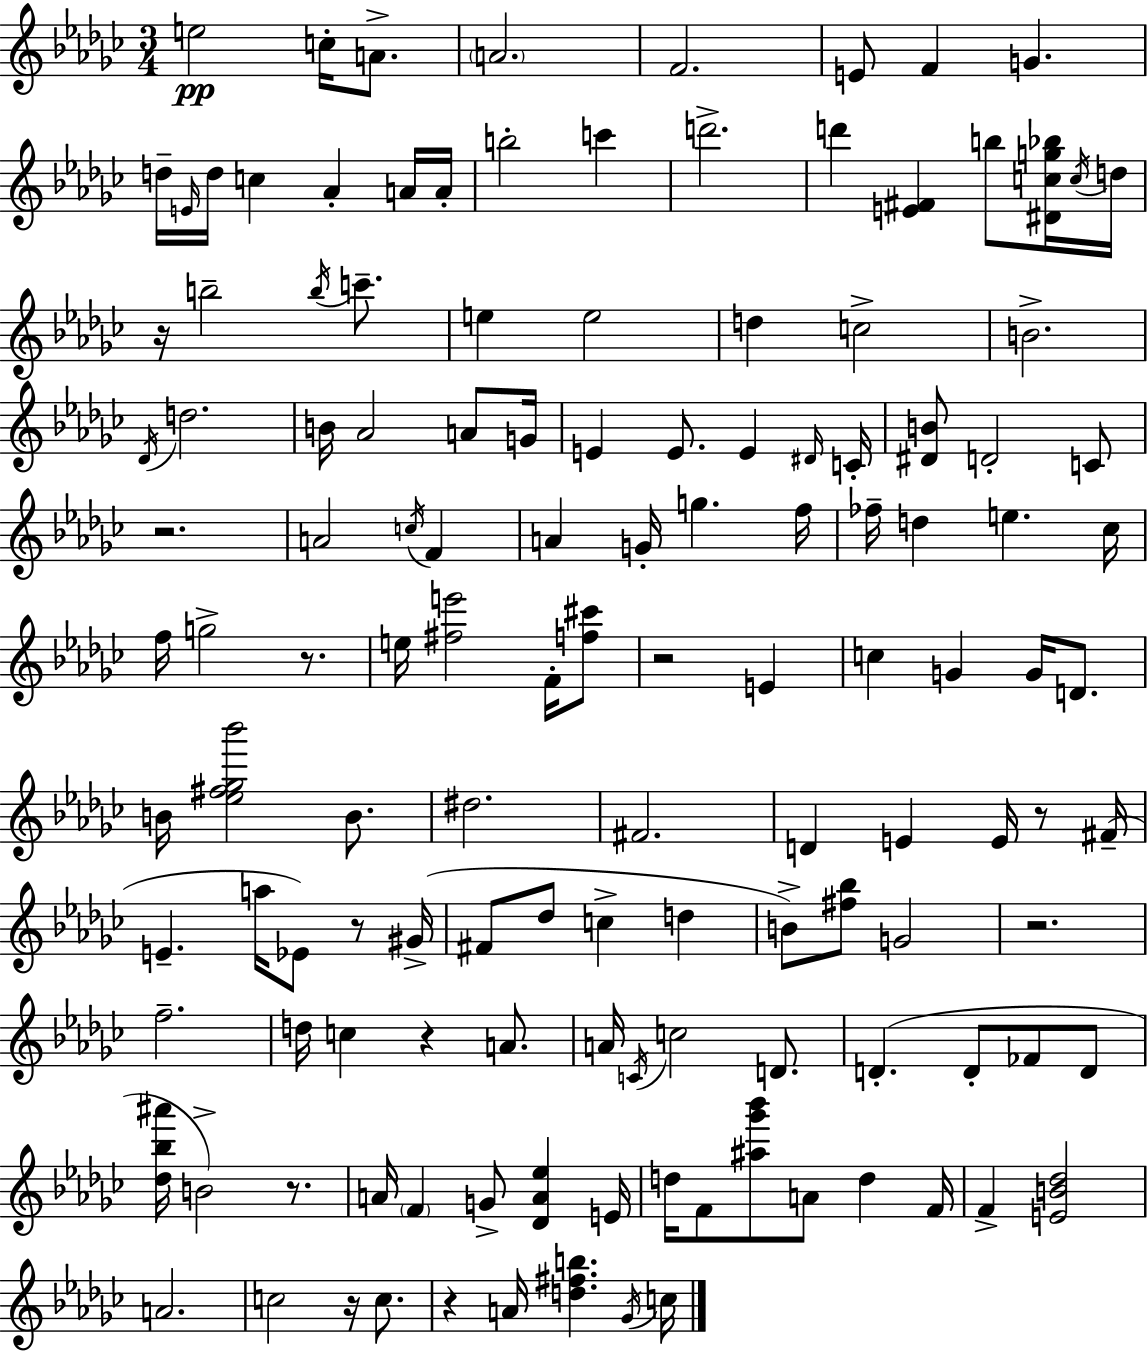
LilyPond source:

{
  \clef treble
  \numericTimeSignature
  \time 3/4
  \key ees \minor
  e''2\pp c''16-. a'8.-> | \parenthesize a'2. | f'2. | e'8 f'4 g'4. | \break d''16-- \grace { e'16 } d''16 c''4 aes'4-. a'16 a'16-. | b''2-. c'''4 | d'''2.-> | d'''4 <e' fis'>4 b''8 <dis' c'' g'' bes''>16 \acciaccatura { c''16 } d''16 | \break r16 b''2-- \acciaccatura { b''16 } c'''8.-- | e''4 e''2 | d''4 c''2-> | b'2.-> | \break \acciaccatura { des'16 } d''2. | b'16 aes'2 a'8 g'16 | e'4 e'8. e'4 \grace { dis'16 } c'16-. | <dis' b'>8 d'2-. c'8 | \break r2. | a'2 \acciaccatura { c''16 } f'4 | a'4 g'16-. g''4. f''16 | fes''16-- d''4 e''4. ces''16 | \break f''16 g''2-> r8. | e''16 <fis'' e'''>2 f'16-. <f'' cis'''>8 | r2 e'4 | c''4 g'4 g'16 d'8. | \break b'16 <ees'' fis'' ges'' bes'''>2 b'8. | dis''2. | fis'2. | d'4 e'4 e'16 r8 fis'16--( | \break e'4.-- a''16 ees'8) r8 gis'16->( | fis'8 des''8 c''4-> d''4 | b'8->) <fis'' bes''>8 g'2 | r2. | \break f''2.-- | d''16 c''4 r4 a'8. | a'16 \acciaccatura { c'16 } c''2 d'8. | d'4.-.( d'8-. fes'8 d'8 | \break <des'' bes'' ais'''>16 b'2->) r8. | a'16 \parenthesize f'4 g'8-> <des' a' ees''>4 e'16 | d''16 f'8 <ais'' ges''' bes'''>8 a'8 d''4 f'16 | f'4-> <e' b' des''>2 | \break a'2. | c''2 r16 c''8. | r4 a'16 <d'' fis'' b''>4. \acciaccatura { ges'16 } c''16 | \bar "|."
}